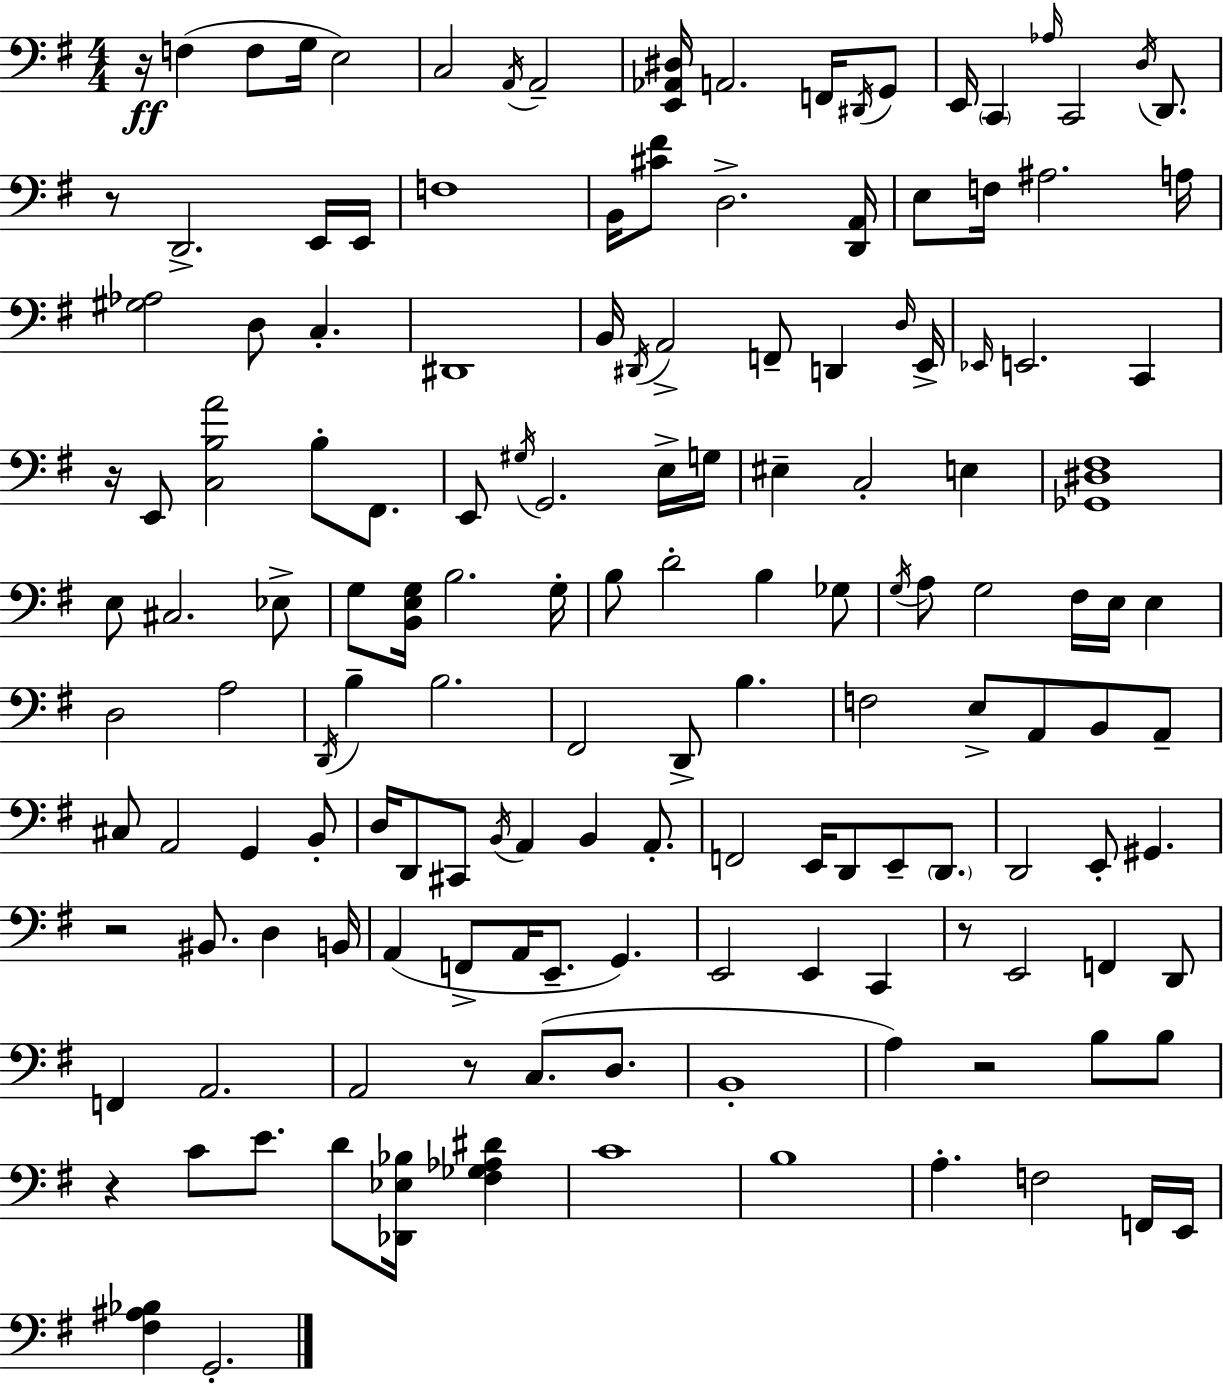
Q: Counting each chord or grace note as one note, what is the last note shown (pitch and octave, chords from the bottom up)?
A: G2